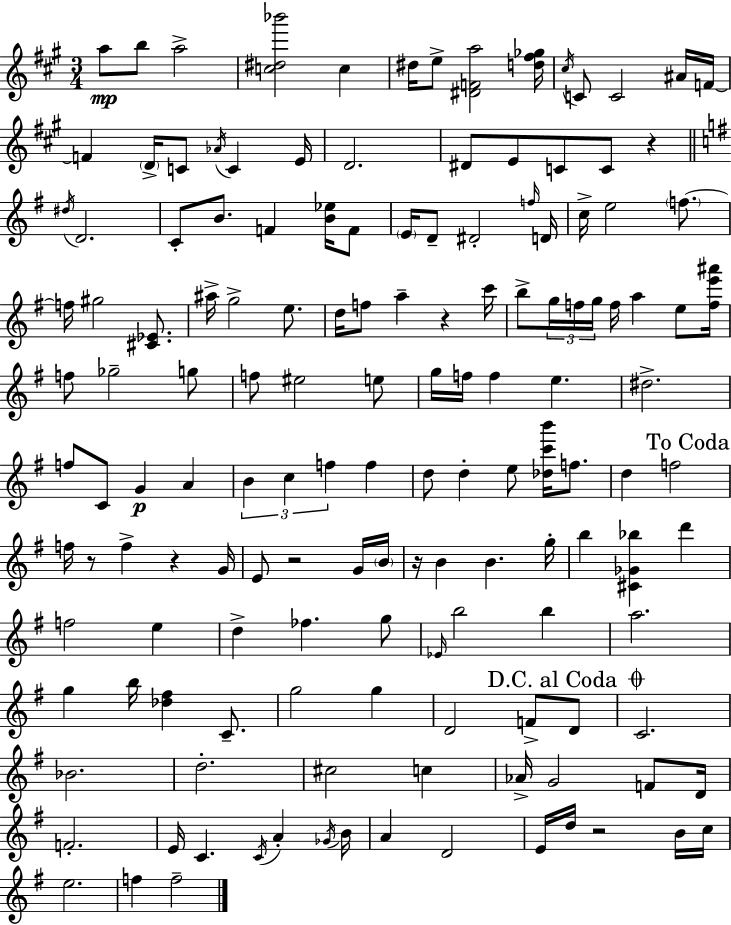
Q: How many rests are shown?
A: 7